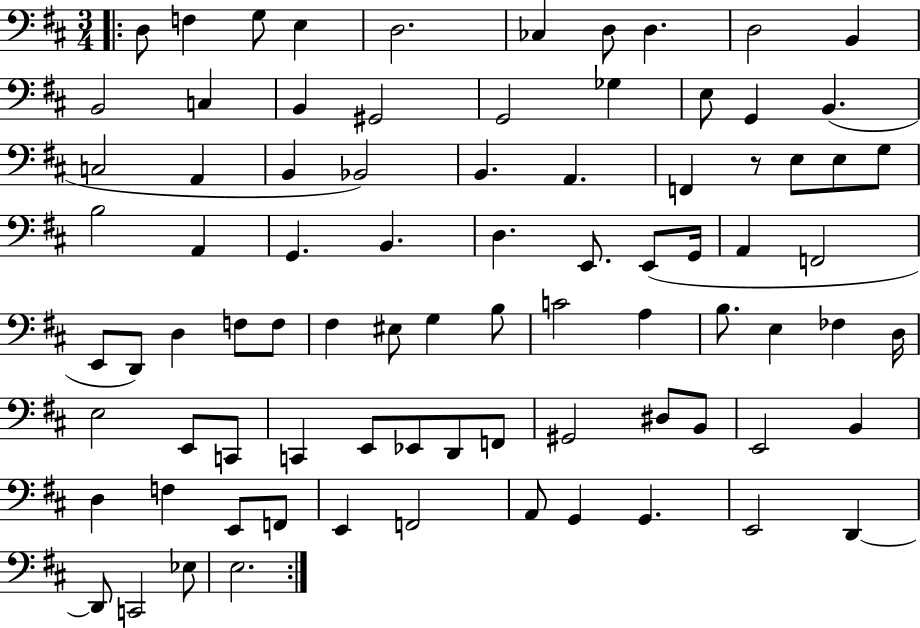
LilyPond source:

{
  \clef bass
  \numericTimeSignature
  \time 3/4
  \key d \major
  \repeat volta 2 { \bar ".|:" d8 f4 g8 e4 | d2. | ces4 d8 d4. | d2 b,4 | \break b,2 c4 | b,4 gis,2 | g,2 ges4 | e8 g,4 b,4.( | \break c2 a,4 | b,4 bes,2) | b,4. a,4. | f,4 r8 e8 e8 g8 | \break b2 a,4 | g,4. b,4. | d4. e,8. e,8( g,16 | a,4 f,2 | \break e,8 d,8) d4 f8 f8 | fis4 eis8 g4 b8 | c'2 a4 | b8. e4 fes4 d16 | \break e2 e,8 c,8 | c,4 e,8 ees,8 d,8 f,8 | gis,2 dis8 b,8 | e,2 b,4 | \break d4 f4 e,8 f,8 | e,4 f,2 | a,8 g,4 g,4. | e,2 d,4~ | \break d,8 c,2 ees8 | e2. | }
}